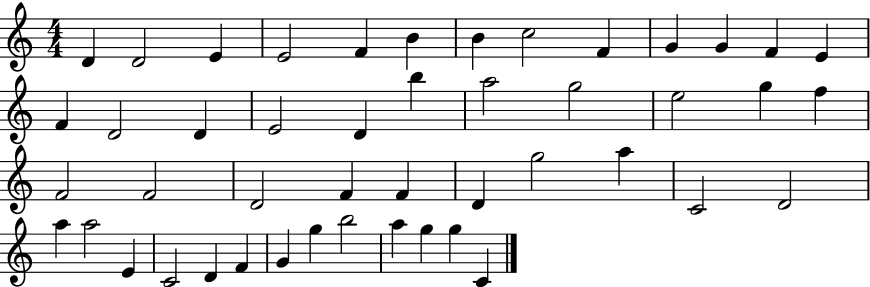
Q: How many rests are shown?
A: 0